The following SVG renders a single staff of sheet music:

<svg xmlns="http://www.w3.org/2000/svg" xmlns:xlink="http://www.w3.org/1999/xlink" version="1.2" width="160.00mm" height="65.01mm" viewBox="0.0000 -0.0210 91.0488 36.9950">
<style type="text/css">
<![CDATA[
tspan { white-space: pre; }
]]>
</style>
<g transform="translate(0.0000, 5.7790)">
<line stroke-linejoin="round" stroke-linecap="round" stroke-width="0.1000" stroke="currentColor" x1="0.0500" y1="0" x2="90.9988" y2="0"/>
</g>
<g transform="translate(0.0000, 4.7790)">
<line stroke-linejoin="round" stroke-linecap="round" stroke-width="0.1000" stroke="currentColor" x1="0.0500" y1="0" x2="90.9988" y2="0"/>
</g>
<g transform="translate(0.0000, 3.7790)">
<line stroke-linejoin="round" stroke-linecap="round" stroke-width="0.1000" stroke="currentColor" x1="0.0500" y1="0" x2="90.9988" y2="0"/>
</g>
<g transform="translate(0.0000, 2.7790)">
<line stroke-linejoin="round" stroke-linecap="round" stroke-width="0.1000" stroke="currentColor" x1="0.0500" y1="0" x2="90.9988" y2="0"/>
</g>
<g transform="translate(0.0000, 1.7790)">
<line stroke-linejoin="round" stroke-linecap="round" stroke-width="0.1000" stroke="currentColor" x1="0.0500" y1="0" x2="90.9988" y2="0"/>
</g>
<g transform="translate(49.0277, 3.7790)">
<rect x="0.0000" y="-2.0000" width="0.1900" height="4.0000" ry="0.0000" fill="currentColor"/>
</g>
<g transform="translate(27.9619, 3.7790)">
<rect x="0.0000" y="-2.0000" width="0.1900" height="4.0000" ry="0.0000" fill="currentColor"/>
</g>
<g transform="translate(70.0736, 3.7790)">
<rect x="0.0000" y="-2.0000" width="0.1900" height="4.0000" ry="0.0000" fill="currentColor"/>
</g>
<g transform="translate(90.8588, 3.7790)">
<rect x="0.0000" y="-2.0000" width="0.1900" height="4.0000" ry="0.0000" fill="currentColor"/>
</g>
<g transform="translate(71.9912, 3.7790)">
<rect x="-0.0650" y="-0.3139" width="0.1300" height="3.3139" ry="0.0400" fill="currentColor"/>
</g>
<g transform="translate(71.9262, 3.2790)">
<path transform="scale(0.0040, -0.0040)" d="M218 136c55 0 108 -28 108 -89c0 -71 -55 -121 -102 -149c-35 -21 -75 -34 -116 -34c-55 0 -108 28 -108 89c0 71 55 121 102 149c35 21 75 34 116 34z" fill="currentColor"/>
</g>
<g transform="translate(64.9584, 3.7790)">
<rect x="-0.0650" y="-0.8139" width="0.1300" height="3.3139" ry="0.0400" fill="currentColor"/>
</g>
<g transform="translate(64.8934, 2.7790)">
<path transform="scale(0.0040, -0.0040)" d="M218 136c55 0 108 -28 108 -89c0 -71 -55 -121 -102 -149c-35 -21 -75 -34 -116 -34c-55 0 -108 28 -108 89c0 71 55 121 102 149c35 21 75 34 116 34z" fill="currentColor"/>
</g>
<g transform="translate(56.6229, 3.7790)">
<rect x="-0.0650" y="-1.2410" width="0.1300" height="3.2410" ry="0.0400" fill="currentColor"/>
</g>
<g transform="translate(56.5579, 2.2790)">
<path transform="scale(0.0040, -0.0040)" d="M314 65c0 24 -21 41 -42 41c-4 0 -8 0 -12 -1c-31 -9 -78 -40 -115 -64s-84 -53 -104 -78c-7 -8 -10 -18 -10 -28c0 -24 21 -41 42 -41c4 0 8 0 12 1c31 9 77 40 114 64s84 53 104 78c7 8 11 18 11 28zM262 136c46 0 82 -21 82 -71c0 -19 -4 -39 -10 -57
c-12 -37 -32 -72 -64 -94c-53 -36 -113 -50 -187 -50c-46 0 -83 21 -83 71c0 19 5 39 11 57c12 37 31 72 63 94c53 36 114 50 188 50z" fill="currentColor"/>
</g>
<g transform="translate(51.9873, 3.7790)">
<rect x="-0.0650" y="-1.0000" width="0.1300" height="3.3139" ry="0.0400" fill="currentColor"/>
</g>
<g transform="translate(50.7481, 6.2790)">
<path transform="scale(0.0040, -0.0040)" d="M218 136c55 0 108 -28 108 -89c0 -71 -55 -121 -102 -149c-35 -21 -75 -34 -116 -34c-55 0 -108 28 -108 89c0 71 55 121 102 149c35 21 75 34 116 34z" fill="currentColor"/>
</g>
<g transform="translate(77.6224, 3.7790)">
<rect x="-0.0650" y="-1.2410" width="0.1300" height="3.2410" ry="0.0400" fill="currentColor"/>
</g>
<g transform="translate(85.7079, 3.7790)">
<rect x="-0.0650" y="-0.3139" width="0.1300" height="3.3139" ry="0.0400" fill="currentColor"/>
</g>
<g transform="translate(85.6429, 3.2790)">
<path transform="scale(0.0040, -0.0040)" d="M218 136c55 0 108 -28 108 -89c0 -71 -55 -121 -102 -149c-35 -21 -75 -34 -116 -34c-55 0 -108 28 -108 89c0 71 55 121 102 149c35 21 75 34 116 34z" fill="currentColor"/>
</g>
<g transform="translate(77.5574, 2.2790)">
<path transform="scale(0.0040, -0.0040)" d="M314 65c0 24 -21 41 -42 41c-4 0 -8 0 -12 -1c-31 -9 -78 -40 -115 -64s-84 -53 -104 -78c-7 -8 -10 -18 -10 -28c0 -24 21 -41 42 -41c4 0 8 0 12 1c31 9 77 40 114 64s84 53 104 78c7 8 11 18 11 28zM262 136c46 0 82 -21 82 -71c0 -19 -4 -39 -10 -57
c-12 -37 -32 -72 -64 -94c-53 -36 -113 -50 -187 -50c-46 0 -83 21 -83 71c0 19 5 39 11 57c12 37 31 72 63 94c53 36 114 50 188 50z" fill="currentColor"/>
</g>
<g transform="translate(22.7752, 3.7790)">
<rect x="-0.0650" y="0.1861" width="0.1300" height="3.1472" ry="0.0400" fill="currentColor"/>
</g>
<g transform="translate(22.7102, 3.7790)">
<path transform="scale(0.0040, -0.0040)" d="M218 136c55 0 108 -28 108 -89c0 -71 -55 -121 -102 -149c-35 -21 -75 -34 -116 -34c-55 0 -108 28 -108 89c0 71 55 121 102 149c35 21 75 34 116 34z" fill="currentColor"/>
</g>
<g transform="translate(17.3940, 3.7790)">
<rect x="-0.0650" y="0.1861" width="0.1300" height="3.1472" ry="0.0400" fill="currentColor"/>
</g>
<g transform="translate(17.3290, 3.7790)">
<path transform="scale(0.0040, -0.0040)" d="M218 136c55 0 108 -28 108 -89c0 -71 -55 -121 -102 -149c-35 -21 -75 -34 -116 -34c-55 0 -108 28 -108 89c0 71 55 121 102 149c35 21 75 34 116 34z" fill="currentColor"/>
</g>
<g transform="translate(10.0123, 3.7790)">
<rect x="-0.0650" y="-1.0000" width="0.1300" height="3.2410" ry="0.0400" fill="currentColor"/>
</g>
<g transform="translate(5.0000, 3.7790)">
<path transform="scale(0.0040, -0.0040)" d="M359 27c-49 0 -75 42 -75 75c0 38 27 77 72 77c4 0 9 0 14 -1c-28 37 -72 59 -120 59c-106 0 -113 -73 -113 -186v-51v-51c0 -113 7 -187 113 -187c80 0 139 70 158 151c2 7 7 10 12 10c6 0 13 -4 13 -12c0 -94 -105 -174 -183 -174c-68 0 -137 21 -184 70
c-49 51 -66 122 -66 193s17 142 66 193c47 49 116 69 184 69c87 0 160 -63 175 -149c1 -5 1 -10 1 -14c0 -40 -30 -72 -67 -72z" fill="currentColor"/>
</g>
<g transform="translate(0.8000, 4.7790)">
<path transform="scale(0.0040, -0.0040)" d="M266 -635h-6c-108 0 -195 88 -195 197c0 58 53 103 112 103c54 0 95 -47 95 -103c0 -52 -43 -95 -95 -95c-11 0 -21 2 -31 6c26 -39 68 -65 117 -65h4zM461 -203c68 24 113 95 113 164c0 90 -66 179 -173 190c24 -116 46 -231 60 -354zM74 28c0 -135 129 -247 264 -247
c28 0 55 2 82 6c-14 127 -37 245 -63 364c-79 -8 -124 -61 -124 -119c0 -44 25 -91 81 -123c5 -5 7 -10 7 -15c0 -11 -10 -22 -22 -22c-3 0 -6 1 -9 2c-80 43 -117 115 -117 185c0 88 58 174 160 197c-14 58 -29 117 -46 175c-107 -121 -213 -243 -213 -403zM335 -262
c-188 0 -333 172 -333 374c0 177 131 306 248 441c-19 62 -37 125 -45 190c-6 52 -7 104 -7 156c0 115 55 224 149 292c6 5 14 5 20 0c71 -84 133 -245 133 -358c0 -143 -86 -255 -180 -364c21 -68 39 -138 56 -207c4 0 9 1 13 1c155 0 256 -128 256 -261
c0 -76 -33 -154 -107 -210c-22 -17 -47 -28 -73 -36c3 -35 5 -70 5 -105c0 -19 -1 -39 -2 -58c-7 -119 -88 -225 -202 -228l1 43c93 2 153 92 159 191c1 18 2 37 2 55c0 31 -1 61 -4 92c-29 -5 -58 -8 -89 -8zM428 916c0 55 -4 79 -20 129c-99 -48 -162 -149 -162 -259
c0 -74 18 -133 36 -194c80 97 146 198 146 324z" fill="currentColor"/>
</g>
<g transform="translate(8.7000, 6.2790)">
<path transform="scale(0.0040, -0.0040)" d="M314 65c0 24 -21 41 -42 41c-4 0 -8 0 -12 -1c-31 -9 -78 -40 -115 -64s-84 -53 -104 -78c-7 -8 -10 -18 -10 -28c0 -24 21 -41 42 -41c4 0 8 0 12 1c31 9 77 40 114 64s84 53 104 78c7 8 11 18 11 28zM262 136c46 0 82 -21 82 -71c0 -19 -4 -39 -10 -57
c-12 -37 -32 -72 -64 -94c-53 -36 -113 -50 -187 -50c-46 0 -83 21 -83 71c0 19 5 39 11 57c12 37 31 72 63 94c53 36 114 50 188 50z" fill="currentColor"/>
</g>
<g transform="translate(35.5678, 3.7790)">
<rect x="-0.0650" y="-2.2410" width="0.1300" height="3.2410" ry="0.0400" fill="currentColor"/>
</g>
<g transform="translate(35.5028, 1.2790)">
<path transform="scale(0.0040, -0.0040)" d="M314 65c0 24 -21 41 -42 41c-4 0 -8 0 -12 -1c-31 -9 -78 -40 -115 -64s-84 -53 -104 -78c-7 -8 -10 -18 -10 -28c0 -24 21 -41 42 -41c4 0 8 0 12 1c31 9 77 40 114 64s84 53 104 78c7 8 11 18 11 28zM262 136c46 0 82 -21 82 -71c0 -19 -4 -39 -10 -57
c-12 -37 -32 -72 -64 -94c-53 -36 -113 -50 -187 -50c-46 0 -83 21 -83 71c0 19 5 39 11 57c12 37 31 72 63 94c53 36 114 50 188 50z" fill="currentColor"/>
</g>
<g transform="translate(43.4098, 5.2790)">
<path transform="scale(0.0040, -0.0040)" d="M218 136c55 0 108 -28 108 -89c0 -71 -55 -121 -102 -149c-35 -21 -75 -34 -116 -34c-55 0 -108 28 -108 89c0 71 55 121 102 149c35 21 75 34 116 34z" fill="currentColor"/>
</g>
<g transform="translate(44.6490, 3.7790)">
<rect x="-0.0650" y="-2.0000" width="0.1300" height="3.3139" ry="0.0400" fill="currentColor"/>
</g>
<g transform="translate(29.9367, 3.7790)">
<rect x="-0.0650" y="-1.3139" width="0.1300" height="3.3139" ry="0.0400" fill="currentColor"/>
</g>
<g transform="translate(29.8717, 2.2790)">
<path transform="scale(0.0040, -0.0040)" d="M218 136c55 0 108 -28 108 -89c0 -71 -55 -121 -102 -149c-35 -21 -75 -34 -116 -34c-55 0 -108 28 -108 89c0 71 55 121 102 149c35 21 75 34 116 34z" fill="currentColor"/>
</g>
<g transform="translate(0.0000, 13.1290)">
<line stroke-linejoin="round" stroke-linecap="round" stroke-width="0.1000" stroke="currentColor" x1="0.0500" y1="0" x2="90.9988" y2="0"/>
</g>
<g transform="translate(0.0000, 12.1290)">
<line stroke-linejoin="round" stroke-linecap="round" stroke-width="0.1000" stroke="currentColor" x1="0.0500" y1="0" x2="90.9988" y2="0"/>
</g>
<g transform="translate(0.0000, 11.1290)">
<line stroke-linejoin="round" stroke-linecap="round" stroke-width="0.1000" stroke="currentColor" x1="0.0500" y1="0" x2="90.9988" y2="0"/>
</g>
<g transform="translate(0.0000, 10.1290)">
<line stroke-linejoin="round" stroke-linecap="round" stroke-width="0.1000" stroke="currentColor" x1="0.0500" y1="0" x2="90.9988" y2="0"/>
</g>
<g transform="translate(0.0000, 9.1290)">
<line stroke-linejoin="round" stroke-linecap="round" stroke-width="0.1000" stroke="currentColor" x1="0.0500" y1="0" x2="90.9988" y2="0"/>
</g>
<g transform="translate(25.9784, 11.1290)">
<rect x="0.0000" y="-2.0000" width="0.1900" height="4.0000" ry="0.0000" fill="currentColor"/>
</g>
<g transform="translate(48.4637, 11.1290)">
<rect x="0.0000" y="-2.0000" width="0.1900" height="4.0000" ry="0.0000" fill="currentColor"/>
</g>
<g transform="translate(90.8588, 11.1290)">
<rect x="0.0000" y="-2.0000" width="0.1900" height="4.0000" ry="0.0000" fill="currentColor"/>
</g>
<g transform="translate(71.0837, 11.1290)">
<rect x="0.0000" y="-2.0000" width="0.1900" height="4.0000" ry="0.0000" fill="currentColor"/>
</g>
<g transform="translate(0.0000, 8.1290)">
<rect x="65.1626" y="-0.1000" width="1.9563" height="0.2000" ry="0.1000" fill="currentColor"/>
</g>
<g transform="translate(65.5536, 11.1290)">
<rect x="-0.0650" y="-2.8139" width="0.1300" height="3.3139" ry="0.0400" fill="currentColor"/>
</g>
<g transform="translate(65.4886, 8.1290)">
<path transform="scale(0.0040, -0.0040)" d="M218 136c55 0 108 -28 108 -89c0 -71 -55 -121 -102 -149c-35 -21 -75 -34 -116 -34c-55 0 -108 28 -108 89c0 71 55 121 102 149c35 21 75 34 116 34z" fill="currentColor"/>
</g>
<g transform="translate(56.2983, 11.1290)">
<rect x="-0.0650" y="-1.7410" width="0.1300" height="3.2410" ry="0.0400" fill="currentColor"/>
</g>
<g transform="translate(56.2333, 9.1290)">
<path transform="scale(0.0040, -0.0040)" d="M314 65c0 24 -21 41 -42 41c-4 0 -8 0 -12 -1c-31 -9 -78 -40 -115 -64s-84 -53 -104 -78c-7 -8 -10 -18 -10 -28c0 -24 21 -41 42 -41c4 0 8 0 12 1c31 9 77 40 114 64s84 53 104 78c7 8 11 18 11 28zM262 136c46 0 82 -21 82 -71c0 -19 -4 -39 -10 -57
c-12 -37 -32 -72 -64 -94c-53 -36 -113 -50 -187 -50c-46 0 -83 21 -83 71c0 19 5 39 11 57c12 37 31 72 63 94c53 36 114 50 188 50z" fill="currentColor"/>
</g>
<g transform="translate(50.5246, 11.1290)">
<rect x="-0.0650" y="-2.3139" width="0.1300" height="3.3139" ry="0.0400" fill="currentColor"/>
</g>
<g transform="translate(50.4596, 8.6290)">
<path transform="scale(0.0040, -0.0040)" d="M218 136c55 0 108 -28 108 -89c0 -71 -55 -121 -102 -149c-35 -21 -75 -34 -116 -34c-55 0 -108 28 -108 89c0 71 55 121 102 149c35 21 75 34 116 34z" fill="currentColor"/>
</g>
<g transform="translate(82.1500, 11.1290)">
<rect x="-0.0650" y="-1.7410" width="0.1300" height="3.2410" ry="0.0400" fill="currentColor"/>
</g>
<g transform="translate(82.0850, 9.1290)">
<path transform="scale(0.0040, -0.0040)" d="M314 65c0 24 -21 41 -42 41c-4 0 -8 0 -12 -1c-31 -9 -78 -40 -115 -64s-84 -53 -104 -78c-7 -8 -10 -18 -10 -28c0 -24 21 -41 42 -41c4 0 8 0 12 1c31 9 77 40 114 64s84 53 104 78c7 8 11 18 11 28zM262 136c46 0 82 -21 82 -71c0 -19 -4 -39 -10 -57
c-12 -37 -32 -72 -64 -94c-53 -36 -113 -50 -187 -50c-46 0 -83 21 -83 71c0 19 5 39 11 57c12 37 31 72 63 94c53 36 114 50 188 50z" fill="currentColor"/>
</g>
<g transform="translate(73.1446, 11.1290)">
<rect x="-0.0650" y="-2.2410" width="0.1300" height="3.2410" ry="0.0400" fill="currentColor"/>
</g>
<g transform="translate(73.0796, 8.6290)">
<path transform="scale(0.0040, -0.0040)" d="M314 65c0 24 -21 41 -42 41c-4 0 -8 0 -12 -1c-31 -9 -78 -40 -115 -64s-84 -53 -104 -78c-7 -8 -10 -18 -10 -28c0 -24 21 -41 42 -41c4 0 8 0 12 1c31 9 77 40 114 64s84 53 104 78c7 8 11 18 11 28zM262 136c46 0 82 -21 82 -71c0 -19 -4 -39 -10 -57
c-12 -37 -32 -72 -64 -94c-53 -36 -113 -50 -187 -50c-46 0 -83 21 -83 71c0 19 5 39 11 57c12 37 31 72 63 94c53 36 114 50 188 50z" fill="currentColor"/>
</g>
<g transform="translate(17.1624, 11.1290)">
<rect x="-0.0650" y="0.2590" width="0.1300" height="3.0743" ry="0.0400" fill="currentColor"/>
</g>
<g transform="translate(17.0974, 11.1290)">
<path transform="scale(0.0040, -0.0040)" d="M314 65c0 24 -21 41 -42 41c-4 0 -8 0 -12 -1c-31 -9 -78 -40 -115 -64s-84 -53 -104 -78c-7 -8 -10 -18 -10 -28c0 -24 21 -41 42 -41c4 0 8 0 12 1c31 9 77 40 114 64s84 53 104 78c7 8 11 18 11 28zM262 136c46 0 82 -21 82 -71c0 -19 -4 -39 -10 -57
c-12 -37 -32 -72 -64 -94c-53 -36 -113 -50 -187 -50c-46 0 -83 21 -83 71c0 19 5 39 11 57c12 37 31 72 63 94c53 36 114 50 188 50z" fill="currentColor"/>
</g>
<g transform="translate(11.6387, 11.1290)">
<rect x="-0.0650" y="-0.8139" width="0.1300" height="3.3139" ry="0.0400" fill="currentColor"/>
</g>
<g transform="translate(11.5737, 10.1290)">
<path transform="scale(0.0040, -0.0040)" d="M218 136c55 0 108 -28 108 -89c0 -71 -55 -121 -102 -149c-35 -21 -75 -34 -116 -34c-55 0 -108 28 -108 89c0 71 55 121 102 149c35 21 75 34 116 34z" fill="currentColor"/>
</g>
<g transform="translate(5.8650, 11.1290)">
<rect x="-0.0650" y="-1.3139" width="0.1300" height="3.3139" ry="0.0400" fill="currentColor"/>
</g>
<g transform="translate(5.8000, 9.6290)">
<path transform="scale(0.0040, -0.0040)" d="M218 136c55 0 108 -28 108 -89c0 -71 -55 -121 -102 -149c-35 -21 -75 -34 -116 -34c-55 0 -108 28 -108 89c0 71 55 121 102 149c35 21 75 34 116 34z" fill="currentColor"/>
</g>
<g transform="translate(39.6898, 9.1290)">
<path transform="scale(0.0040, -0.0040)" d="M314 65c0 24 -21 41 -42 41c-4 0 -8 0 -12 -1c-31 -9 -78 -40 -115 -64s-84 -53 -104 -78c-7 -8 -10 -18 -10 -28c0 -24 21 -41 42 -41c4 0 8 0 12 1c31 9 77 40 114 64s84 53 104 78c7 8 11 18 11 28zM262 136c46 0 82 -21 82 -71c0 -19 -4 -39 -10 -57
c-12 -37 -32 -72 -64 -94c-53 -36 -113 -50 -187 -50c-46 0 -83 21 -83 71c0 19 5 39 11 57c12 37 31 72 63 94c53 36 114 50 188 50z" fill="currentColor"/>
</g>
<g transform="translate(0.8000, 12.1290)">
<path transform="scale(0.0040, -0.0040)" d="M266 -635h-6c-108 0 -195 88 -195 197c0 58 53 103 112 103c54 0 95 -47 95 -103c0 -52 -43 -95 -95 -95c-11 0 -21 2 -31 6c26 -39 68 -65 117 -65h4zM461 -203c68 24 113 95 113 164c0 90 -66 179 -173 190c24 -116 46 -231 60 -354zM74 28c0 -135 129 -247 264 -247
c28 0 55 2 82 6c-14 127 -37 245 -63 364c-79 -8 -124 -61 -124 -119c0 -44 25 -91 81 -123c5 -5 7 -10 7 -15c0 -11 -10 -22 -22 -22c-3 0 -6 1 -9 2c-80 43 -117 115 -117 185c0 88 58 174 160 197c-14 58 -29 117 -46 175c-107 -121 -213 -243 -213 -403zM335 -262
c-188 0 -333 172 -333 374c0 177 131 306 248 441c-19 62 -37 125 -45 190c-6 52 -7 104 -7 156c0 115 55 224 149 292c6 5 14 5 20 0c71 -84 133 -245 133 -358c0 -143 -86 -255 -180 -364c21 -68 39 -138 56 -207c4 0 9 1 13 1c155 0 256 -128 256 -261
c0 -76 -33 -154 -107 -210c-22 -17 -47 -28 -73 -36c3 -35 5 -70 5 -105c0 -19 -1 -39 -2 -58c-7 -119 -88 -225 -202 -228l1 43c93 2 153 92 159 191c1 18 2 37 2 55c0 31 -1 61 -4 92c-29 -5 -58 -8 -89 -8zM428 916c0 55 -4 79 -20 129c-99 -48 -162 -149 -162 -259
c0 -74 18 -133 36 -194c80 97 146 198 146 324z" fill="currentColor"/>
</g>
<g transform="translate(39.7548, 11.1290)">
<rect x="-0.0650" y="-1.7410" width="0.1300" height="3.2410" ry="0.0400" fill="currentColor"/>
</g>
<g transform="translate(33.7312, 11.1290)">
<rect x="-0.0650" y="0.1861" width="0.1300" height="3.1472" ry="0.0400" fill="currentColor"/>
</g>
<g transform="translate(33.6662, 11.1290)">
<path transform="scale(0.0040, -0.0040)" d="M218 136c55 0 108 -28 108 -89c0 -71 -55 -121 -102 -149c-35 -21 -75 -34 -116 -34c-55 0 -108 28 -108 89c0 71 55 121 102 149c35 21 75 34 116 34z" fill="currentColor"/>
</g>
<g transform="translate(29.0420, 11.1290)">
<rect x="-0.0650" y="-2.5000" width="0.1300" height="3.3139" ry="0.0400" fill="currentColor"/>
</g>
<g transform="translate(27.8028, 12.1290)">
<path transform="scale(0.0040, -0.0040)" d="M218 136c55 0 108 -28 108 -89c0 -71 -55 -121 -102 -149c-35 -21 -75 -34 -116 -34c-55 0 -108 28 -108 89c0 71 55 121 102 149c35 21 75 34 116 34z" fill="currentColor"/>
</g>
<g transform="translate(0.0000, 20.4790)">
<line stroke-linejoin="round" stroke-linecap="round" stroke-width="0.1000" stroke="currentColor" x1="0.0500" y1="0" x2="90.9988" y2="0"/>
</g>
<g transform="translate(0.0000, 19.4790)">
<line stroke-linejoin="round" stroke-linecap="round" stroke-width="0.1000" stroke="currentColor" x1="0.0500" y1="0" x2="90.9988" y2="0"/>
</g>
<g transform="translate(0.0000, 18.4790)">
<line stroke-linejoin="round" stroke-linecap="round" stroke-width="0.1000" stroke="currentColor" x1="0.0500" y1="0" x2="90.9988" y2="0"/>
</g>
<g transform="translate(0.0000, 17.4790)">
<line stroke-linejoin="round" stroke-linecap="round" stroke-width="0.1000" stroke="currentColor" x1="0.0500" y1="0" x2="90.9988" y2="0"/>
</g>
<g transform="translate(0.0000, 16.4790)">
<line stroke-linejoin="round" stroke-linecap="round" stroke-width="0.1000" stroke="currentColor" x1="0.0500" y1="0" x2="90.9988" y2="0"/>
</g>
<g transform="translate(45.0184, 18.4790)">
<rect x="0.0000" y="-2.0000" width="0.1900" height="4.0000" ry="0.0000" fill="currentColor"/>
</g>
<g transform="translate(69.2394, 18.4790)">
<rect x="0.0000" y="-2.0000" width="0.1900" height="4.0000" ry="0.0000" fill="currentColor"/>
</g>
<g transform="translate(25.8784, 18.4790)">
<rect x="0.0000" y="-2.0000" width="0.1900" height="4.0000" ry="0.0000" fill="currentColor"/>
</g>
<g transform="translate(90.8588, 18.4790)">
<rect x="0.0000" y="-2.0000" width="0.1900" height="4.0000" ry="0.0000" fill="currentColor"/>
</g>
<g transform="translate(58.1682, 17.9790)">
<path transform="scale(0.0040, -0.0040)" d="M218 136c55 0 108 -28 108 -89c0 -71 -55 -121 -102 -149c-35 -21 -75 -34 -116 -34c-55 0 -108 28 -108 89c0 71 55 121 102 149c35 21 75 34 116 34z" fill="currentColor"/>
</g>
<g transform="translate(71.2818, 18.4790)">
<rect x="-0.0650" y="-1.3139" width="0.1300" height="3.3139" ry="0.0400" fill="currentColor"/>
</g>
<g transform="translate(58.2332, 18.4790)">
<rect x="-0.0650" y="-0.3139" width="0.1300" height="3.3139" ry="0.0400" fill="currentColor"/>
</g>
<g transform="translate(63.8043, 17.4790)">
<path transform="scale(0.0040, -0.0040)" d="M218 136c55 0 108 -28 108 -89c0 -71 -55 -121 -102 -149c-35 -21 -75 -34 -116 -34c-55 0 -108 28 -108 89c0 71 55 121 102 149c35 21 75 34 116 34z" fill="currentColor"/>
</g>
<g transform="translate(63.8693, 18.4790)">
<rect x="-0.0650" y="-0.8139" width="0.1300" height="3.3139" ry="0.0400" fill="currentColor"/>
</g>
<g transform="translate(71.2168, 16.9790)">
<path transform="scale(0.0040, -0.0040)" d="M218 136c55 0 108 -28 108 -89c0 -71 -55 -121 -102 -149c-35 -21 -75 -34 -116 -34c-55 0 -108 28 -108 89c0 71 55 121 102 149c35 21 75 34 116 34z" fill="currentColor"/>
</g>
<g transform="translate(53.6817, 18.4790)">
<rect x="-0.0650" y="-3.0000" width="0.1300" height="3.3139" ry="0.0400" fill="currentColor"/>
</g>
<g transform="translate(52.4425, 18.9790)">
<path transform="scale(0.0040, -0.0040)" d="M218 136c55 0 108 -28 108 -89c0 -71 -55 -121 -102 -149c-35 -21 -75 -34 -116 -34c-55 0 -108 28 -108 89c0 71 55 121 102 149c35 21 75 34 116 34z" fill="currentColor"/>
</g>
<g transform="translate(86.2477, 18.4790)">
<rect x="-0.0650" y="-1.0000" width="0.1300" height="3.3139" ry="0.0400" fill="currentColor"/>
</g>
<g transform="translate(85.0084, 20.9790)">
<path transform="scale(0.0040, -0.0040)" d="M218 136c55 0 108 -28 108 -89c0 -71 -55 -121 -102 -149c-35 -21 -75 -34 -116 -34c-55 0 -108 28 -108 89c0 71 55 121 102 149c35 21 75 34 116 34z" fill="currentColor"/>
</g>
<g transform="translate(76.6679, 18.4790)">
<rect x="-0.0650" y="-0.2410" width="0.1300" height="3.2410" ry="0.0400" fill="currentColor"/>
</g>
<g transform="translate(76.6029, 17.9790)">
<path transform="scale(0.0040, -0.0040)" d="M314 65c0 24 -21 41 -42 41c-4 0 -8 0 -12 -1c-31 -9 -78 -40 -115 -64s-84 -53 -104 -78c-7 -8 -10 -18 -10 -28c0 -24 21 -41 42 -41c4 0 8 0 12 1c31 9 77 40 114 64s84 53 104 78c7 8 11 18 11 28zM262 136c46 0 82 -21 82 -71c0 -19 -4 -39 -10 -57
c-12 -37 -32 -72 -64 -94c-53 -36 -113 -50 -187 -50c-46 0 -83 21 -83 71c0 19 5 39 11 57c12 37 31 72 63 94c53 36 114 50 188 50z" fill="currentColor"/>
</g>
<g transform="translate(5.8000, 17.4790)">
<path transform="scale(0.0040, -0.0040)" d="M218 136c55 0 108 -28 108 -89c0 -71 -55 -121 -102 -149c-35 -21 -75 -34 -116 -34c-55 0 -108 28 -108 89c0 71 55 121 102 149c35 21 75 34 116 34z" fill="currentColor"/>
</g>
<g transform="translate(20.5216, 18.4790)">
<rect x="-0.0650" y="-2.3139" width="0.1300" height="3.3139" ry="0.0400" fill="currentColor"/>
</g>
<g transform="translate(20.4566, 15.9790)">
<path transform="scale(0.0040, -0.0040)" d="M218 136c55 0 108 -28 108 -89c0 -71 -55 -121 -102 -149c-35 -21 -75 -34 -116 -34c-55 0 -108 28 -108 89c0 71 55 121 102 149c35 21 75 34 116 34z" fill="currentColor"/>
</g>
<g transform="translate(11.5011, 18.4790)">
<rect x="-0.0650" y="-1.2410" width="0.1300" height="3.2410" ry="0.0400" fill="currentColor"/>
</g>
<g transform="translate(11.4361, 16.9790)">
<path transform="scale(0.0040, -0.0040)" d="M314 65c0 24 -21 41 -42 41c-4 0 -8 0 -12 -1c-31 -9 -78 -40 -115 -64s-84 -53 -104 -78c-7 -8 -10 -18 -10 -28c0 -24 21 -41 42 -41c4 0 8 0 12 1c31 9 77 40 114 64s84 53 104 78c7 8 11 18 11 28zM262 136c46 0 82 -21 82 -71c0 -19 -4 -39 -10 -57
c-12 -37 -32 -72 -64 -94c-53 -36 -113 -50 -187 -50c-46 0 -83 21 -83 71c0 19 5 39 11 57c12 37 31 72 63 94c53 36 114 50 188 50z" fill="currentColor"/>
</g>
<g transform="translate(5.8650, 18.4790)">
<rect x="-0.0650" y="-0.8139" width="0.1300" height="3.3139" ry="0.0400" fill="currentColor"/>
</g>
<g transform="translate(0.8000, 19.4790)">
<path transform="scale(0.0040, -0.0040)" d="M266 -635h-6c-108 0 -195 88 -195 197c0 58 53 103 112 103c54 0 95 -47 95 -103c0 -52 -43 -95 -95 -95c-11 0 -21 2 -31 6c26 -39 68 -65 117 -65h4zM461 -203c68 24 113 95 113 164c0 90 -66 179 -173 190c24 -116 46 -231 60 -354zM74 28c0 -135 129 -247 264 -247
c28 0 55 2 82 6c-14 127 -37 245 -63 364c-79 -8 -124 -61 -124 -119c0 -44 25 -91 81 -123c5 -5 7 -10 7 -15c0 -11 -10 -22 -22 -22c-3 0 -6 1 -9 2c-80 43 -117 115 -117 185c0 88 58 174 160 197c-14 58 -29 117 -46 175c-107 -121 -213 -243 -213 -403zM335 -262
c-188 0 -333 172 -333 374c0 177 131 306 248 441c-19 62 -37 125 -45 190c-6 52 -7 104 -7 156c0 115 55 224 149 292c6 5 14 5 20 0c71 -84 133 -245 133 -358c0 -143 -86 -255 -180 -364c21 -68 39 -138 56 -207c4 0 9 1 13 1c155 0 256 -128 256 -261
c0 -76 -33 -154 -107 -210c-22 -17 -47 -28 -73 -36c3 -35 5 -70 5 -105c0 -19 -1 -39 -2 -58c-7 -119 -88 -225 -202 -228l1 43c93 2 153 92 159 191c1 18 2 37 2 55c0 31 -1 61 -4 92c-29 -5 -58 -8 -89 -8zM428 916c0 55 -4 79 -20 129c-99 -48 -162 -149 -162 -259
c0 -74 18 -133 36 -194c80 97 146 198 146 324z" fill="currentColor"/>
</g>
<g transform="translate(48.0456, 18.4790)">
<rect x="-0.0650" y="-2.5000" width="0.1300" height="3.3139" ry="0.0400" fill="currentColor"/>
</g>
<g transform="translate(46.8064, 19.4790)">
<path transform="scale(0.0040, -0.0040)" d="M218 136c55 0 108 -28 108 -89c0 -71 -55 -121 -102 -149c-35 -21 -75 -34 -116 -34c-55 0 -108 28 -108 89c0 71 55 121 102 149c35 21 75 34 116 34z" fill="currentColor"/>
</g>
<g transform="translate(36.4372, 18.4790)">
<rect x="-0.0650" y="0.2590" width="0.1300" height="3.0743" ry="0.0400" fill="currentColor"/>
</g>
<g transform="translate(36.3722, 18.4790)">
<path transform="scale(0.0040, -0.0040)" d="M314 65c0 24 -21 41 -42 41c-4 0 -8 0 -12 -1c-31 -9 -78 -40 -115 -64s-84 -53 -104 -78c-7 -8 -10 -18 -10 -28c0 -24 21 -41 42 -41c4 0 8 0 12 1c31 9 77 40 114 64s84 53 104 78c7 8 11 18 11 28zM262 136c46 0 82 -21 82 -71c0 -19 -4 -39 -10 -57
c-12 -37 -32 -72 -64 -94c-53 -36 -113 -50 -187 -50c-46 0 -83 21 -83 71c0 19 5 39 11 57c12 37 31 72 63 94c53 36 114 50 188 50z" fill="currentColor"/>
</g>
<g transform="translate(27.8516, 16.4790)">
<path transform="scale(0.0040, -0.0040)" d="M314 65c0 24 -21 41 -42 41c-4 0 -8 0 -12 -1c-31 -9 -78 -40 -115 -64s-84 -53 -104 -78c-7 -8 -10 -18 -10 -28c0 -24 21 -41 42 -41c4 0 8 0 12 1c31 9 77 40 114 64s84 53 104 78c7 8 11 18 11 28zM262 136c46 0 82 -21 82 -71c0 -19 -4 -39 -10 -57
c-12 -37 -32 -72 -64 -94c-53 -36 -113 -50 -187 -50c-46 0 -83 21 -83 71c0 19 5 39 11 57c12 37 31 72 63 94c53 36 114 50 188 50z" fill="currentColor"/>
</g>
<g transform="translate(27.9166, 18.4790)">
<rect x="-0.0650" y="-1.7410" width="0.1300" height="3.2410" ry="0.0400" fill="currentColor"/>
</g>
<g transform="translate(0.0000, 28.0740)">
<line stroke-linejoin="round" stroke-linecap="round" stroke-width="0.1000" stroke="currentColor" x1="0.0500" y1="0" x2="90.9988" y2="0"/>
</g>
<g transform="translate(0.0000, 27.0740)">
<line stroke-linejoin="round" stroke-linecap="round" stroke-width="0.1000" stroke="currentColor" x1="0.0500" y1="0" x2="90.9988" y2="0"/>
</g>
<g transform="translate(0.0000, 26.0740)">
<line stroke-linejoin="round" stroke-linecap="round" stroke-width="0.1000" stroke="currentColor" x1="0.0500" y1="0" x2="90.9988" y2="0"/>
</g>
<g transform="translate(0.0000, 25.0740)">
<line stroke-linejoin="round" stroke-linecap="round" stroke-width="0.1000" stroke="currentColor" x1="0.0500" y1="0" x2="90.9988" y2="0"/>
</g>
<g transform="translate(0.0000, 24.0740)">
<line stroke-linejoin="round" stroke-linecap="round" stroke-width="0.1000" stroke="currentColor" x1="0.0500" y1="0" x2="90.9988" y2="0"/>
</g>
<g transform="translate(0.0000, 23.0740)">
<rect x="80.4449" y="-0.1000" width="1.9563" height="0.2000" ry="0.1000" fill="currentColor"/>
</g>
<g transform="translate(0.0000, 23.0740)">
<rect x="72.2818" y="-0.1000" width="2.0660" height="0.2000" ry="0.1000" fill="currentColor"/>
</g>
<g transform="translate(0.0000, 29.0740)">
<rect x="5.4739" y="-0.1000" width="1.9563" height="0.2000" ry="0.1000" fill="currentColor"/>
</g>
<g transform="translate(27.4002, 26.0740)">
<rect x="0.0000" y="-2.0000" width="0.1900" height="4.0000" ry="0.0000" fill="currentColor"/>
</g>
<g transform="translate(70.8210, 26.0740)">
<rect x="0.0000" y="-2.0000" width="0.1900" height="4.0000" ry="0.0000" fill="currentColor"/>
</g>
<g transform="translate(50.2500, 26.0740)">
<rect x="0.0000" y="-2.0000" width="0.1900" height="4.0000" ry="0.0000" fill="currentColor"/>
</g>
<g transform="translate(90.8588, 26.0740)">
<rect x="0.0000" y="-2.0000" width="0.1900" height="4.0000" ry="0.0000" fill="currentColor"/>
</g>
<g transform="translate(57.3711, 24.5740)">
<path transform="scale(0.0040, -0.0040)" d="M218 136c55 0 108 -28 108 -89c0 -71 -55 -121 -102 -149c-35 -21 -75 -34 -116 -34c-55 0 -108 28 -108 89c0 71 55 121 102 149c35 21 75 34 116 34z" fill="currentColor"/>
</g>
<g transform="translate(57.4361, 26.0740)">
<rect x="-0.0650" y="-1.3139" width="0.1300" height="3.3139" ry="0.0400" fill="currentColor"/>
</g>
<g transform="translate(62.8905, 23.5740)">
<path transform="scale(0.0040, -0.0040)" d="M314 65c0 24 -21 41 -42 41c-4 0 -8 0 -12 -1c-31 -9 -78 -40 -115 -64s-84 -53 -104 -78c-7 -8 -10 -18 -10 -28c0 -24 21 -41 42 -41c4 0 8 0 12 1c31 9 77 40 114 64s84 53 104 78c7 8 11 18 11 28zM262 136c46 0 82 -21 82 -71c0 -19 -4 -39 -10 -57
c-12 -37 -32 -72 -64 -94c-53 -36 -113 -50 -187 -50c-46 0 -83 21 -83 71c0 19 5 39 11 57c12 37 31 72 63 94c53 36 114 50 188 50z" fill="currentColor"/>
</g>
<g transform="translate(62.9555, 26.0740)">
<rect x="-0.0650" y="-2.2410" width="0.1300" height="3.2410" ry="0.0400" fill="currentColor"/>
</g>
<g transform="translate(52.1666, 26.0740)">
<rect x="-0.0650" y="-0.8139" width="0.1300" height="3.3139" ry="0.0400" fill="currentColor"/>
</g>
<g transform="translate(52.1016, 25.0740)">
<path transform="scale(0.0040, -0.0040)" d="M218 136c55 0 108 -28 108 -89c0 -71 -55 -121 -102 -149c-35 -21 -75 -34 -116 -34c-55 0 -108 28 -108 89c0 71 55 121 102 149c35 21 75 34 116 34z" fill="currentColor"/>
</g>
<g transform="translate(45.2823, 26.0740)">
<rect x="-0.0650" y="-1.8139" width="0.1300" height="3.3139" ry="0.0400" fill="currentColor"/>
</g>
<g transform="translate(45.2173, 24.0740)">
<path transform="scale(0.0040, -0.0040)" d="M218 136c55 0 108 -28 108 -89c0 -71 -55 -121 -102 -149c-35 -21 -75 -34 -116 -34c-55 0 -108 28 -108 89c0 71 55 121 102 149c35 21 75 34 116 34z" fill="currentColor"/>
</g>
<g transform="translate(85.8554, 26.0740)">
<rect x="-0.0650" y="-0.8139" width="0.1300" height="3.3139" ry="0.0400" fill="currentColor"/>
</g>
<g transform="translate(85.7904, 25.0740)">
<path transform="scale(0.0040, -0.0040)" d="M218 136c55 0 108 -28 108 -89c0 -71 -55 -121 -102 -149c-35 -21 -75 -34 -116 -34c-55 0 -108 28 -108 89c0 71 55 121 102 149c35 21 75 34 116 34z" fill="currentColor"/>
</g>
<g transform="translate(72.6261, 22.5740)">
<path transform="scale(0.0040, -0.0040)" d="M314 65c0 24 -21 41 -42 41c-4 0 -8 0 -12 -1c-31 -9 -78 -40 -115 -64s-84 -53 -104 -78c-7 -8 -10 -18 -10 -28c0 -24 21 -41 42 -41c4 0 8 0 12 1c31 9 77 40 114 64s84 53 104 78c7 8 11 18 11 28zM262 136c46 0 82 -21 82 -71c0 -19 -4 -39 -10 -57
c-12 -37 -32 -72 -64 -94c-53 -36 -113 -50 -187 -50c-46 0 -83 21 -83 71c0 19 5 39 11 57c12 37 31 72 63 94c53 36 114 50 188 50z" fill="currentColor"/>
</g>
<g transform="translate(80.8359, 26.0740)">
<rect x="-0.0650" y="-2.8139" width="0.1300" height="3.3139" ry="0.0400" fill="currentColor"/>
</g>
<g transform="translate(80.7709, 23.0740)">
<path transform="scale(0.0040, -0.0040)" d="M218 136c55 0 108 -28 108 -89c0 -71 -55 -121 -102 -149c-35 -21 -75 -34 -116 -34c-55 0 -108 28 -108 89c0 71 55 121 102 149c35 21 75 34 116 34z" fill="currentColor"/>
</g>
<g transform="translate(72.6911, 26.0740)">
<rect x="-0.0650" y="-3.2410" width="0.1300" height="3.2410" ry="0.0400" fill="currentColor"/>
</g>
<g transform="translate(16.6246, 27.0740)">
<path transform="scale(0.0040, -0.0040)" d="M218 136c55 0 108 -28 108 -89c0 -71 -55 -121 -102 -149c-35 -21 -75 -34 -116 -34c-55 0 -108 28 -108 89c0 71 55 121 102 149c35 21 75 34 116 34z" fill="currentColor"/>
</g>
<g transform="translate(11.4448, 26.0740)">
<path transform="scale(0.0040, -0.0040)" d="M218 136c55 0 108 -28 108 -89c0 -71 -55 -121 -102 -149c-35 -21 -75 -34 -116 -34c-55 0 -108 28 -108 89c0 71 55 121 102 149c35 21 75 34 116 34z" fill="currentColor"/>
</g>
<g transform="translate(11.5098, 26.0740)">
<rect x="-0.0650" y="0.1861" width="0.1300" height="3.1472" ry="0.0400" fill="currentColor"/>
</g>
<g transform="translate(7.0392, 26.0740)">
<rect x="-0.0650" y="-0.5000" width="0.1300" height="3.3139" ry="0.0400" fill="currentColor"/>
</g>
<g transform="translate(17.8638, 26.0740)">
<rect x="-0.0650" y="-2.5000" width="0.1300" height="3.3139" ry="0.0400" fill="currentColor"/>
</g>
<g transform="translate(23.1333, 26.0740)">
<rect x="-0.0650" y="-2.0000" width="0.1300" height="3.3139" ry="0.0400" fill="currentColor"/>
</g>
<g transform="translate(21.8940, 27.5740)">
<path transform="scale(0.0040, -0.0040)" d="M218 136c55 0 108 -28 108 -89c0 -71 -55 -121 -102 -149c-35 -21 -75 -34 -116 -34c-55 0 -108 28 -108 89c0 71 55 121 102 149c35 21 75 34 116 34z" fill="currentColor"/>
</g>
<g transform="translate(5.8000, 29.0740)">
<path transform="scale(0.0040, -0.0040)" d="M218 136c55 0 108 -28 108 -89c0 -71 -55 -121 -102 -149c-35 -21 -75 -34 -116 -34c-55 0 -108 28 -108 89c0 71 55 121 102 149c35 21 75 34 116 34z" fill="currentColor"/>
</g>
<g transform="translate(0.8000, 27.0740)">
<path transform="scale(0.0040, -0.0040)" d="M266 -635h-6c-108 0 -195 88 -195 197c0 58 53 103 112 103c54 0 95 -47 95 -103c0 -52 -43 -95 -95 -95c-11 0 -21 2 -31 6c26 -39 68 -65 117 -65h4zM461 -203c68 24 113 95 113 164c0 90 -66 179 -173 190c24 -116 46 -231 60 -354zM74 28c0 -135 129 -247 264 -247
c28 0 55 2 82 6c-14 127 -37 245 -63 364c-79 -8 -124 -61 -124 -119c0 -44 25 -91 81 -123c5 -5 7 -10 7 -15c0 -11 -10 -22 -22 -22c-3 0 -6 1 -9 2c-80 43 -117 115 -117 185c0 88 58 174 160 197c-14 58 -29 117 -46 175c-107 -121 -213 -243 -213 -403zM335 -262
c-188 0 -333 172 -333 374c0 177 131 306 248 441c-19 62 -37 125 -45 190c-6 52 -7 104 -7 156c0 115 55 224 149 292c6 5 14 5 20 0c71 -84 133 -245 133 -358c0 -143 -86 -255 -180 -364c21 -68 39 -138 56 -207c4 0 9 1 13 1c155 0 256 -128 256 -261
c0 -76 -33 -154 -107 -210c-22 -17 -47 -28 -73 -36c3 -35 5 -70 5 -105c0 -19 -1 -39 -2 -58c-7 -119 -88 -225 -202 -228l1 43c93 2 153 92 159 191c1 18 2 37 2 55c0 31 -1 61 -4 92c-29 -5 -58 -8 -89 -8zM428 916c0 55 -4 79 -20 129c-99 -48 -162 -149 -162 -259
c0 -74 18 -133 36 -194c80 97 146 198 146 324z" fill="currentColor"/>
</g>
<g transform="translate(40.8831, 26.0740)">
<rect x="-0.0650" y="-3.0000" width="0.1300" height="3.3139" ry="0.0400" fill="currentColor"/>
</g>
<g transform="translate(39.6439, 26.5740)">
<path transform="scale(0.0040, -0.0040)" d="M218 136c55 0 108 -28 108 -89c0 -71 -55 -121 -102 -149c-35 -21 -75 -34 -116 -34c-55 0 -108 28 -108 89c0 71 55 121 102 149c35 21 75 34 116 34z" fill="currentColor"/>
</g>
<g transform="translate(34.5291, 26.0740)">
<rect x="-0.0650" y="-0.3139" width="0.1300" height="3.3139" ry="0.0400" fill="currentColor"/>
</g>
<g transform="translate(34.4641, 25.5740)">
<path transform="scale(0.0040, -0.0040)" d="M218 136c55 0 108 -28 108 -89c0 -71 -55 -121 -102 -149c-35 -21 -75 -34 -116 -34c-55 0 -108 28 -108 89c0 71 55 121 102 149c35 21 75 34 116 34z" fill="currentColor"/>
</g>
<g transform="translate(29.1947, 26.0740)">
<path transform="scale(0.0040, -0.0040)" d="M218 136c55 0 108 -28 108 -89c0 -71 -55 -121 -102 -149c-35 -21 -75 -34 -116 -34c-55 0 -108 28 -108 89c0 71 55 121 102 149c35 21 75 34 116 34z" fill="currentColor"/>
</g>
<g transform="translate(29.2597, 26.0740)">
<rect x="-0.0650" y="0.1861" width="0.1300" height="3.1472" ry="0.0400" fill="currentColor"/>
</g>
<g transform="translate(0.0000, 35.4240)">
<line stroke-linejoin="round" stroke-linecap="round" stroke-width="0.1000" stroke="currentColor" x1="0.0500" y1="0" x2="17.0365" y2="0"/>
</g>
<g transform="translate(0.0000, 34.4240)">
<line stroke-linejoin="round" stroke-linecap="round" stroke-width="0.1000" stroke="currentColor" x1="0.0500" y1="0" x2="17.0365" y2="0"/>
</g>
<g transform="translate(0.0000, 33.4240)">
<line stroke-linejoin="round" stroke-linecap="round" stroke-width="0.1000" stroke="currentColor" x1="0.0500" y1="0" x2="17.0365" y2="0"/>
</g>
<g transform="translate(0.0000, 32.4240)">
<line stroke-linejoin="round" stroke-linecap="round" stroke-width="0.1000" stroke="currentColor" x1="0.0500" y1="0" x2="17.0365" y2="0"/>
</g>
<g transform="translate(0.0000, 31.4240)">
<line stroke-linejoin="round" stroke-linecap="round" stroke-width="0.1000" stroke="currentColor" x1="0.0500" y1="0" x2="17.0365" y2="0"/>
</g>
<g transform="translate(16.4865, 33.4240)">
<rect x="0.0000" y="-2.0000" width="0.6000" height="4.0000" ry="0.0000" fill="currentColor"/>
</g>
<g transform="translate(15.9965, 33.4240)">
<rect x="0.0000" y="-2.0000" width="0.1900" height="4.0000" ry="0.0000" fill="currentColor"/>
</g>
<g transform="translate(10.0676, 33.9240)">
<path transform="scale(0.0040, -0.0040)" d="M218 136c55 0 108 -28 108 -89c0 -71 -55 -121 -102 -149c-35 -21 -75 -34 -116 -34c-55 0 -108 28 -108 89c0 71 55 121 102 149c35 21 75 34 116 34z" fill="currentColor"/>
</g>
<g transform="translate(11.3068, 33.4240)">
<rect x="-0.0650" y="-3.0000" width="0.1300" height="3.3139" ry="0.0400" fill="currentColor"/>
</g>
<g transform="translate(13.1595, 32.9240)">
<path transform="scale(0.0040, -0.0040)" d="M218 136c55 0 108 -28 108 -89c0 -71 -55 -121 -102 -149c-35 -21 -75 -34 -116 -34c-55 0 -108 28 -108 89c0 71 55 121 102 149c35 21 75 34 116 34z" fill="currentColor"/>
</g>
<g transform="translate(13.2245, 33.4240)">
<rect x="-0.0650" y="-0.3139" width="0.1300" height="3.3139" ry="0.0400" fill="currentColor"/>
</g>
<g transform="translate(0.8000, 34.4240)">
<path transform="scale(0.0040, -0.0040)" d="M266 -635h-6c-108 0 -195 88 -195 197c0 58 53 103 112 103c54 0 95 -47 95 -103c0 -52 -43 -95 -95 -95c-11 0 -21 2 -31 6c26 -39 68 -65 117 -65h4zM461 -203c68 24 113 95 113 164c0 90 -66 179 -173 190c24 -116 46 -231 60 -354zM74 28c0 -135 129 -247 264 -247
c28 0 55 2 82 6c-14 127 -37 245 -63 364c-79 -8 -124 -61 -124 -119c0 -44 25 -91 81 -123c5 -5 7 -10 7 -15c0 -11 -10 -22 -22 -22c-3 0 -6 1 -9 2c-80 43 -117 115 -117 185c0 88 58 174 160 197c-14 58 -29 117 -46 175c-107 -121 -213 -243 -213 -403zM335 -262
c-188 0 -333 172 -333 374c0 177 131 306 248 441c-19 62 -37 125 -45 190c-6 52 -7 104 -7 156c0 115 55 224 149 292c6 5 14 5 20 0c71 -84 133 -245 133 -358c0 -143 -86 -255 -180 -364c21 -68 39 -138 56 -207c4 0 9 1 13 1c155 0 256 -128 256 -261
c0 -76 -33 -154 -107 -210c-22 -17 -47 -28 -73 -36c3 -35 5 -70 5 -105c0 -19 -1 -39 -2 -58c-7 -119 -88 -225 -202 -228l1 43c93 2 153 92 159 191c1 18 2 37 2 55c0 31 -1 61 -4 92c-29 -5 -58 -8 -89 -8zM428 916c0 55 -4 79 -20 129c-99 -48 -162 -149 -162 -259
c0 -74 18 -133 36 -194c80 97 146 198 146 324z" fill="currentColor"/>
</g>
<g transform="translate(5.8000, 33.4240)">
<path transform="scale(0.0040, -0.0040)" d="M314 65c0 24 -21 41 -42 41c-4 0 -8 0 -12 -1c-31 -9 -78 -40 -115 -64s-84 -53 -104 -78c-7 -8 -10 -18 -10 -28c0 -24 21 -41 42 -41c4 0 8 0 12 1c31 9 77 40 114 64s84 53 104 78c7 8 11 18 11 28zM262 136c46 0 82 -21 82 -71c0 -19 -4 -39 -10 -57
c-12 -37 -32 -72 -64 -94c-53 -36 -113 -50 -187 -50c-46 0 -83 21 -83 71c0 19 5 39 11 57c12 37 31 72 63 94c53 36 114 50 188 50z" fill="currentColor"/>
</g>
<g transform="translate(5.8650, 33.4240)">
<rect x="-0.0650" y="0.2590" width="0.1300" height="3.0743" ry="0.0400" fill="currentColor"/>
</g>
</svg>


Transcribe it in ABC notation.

X:1
T:
M:C
L:1/8
K:C
D4 B2 B2 | e2 g4 F2 | D2 e4 d2 | c2 e4 c2 |
e2 d2 B4 | G2 B2 f4 | g2 f4 a2 | g4 f4 |
d2 e4 g2 | f4 B4 | G2 A2 c2 d2 | e2 c4 D2 |
C2 B2 G2 F2 | B2 c2 A2 f2 | d2 e2 g4 | b4 a2 d2 |
B4 A2 c2 |]